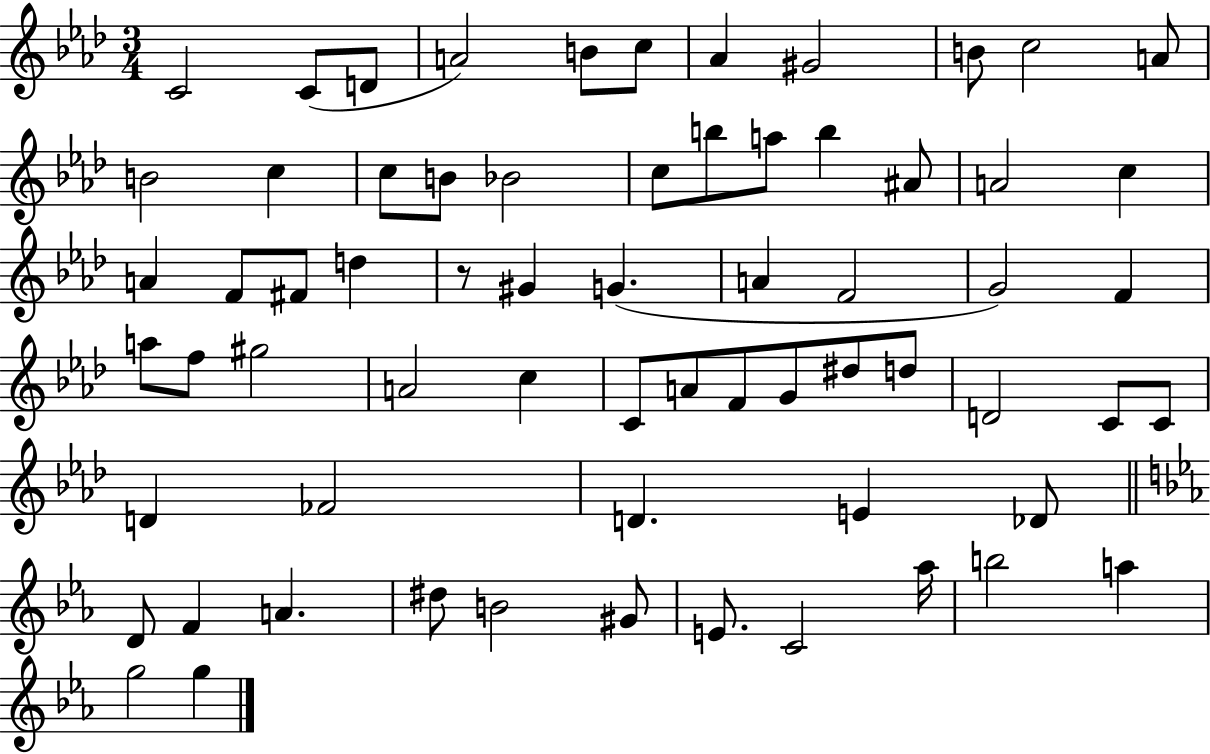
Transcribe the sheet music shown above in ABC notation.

X:1
T:
M:3/4
L:1/8
K:Ab
C4 (C =D | =A4) =B c | A2 ^G4 | =B c4 =A |
=B4 c2 | c =B _B4 | c =b =a =b2 ^A | =A4 c2 |
=A2 F ^F =d2 | z ^G2 (=G3 | =A2 F4 | G4) F2 |
=a f ^g4 | =A4 c2 | C =A F G ^d =d | =D4 C C |
=D2 _F4 | =D3 =E2 _D ||
K:Cm
D F2 =A3 | ^d =B4 ^G | =E3/2 C4 a/2 | =b4 =a2 |
g4 g2 |]